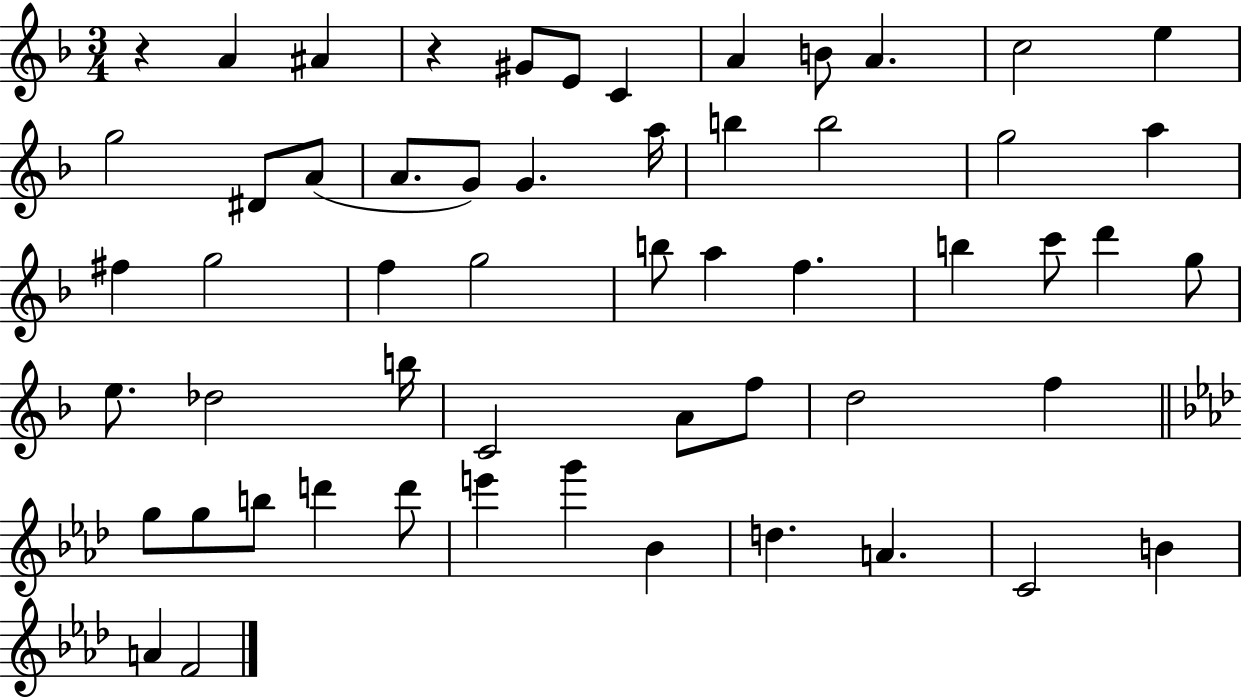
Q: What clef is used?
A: treble